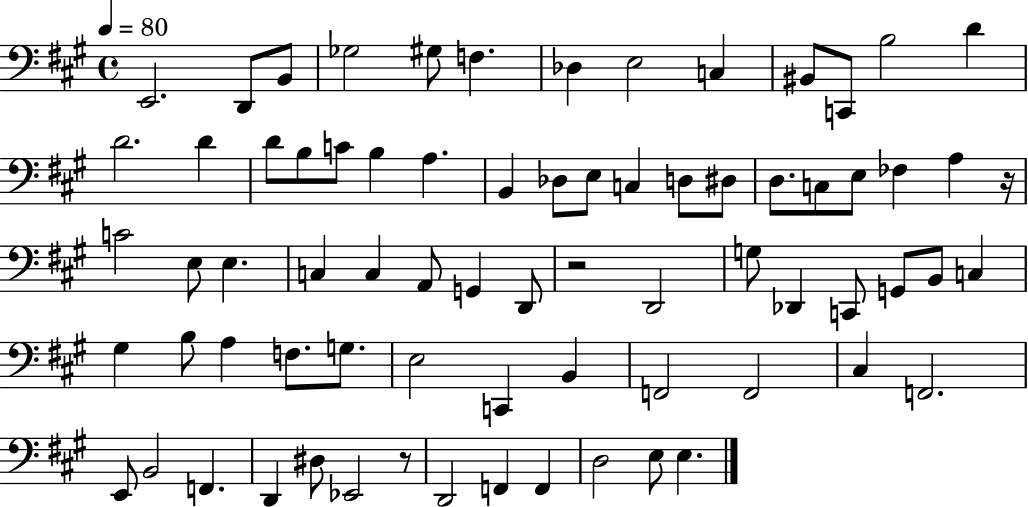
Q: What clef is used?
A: bass